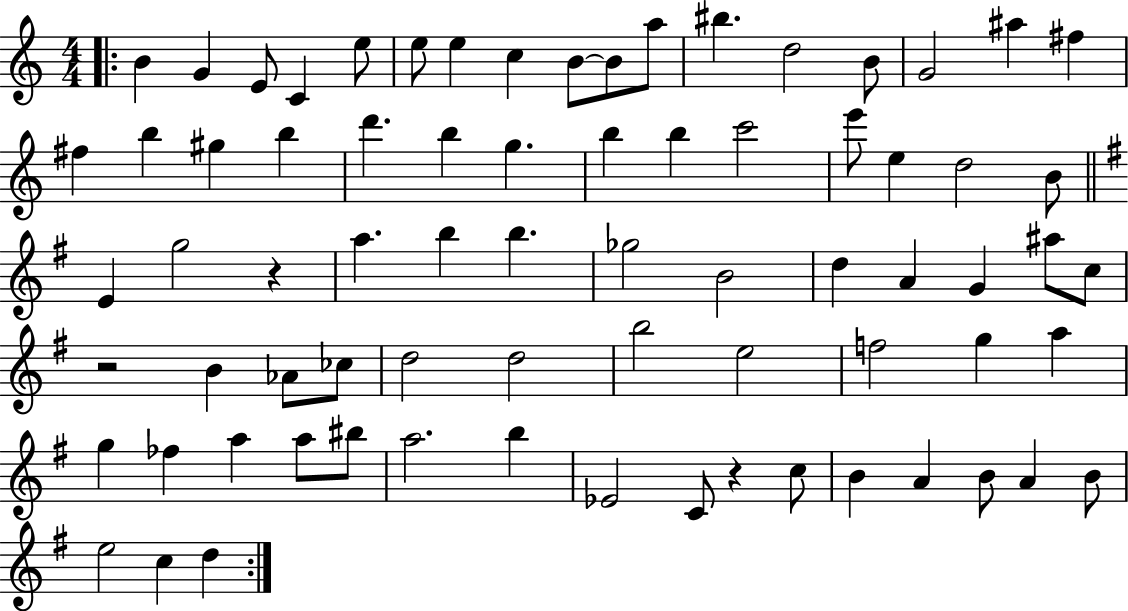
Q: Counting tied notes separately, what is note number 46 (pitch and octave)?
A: Cb5